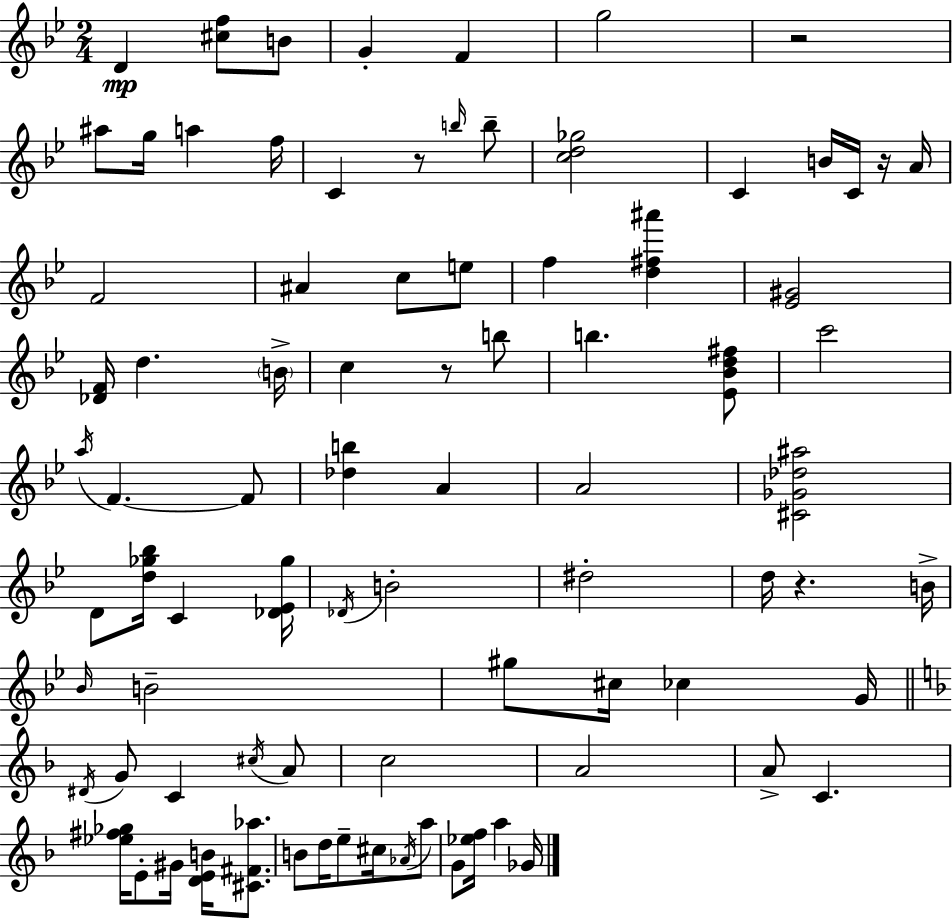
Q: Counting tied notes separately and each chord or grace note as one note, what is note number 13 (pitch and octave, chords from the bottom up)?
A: B5